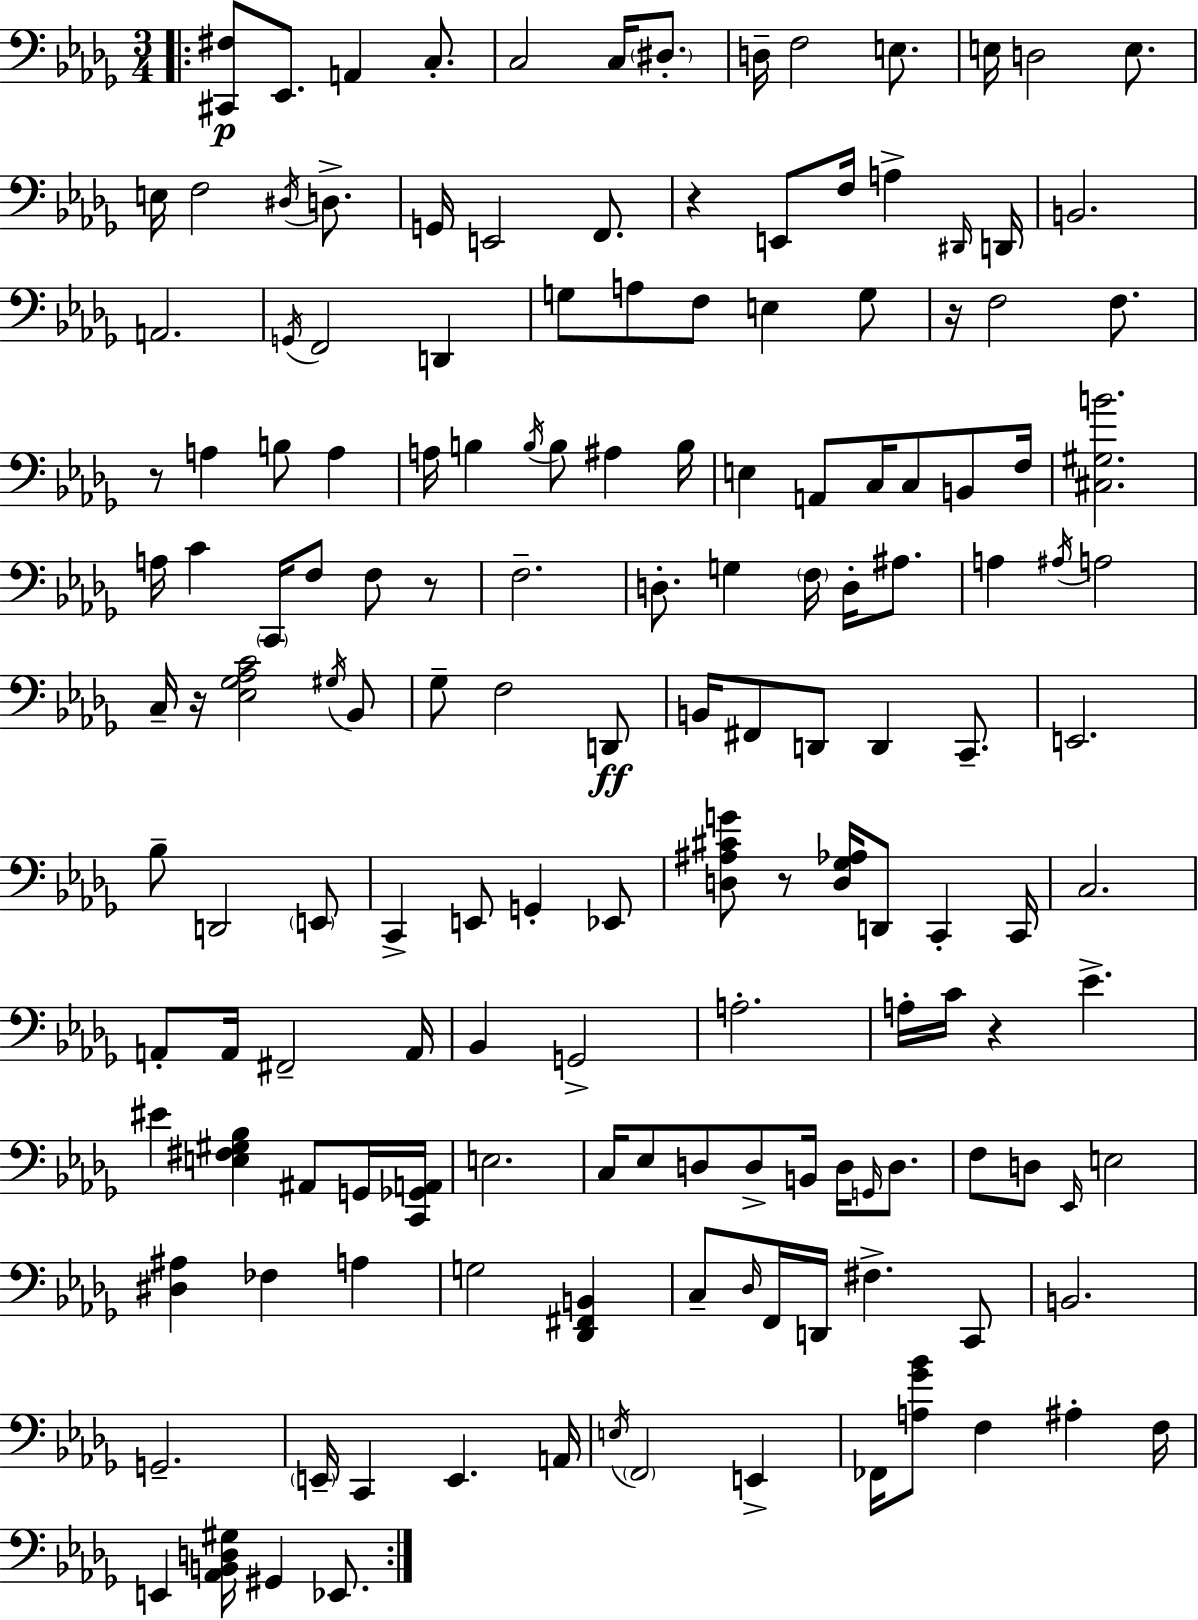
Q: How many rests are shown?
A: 7